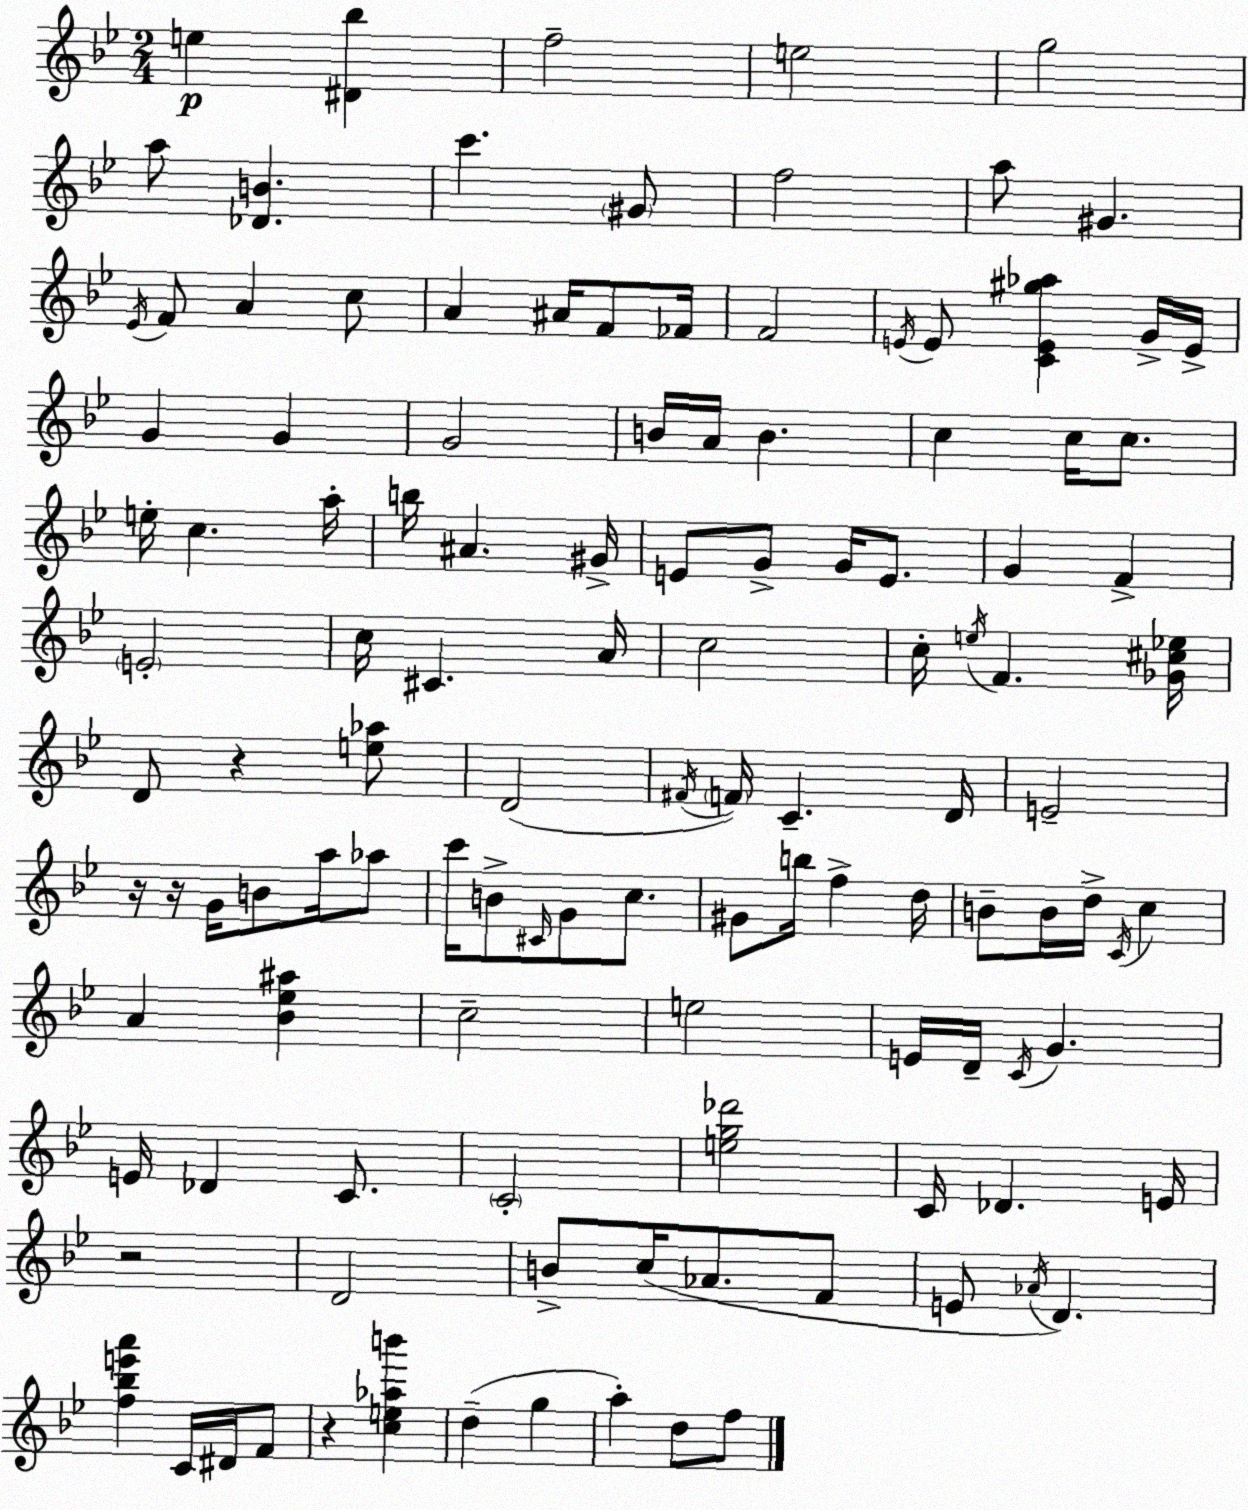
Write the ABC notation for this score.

X:1
T:
M:2/4
L:1/8
K:Gm
!p!=e2 [^Db]2 | !tenuto!f4 | =e4 | g4 |
a [_D=B]3 | c'3 ^G | f4 | a ^G3 |
{/E/2} F A2 c | A2 ^A/2 F _F/2 | F4 | {/=E/2} =E [C=E^g_a]2 !accent!=G/2 !accent!=E/2 |
G2 G2 | G4 | =B/2 A/2 =B3 | c2 c/2 c3/2 |
.=e/2 c3 .a/2 | =b/2 ^A3 !accent!^G/2 | =E !accent!G G/2 =E3/2 | G2 !accent!F2 |
.=E4 | c/2 ^C3 A/2 | c4 | .c/2 {/=e/2} F3 [_G^c_e]/2 |
D z2 [=e_a] | (D4 | {/^F/2} =F/2) !tenuto!C3 D/2 | !tenuto!=E4 |
z/2 z/2 G/2 =B a/2 _a | c'/2 !accent!=B {^C/2} G =c3/2 | ^G =b/2 !accent!f2 d/2 | !tenuto!=B =B/2 !accent!d/2 {/C/2} c2 |
A2 [Be^a]2 | !tenuto!c4 | =e4 | =E/2 !tenuto!D/2 {/C/2} G3 |
=E/2 _D2 C3/2 | .C4 | [=eg_d']4 | C/2 _D3 =E/2 |
z4 | D4 | !accent!=B (c/2 _A3/2 F | =E {/_A/2} D3) |
[fb=e'a']2 C/2 ^D/2 F | z2 [c=e_a=b']2 | (!tenuto!d2 g2 | .a2) d f |]